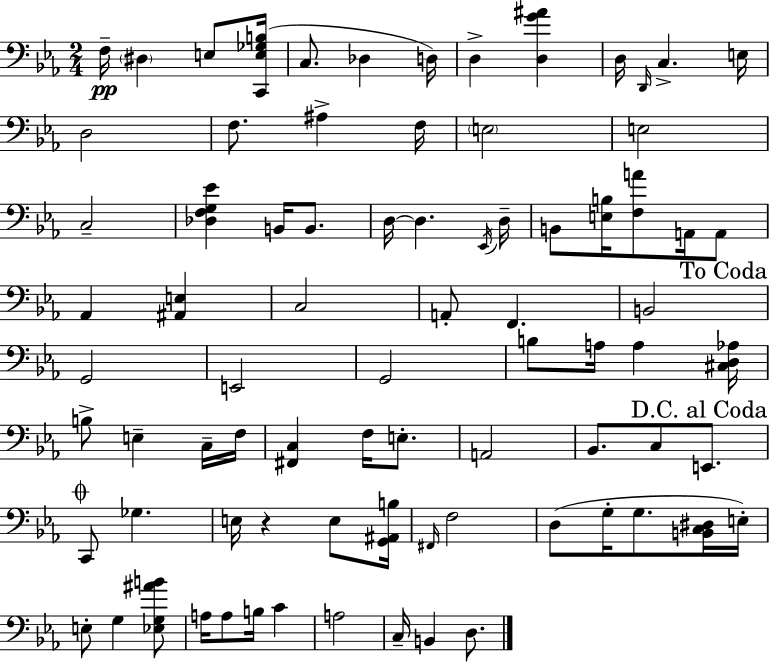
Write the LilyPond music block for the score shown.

{
  \clef bass
  \numericTimeSignature
  \time 2/4
  \key ees \major
  f16--\pp \parenthesize dis4 e8 <c, e ges b>16( | c8. des4 d16) | d4-> <d g' ais'>4 | d16 \grace { d,16 } c4.-> e16 | \break d2 | f8. ais4-> f16 | \parenthesize e2 | e2 | \break c2-- | <des f g ees'>4 b,16 b,8. | d16~ d4. \acciaccatura { ees,16 } d16-- | b,8 <e b>16 <f a'>8 a,16 a,8 | \break aes,4 <ais, e>4 | c2 | a,8-. f,4. | b,2 | \break \once \override Score.RehearsalMark.break-visibility = #begin-of-line-invisible \once \override Score.RehearsalMark.self-alignment-X = #RIGHT \mark "To Coda" g,2 | e,2 | g,2 | b8 a16 a4 <cis d aes>16 | \break b8-> e4-- c16-- f16 | <fis, c>4 f16 e8.-. | a,2 | bes,8. c8 e,8. | \break \once \override Score.RehearsalMark.break-visibility = #begin-of-line-invisible \once \override Score.RehearsalMark.self-alignment-X = #RIGHT \mark "D.C. al Coda" <>^\markup { \musicglyph "scripts.coda" } c,8 ges4. | e16 r4 e8 <g, ais, b>16 | \grace { fis,16 } f2 | d8( g16-. g8. <b, c dis>16 e16-.) | \break e8-. g4 <ees g ais' b'>8 | a16 a8 b16 c'4 | a2 | c16-- b,4 d8. | \break \bar "|."
}